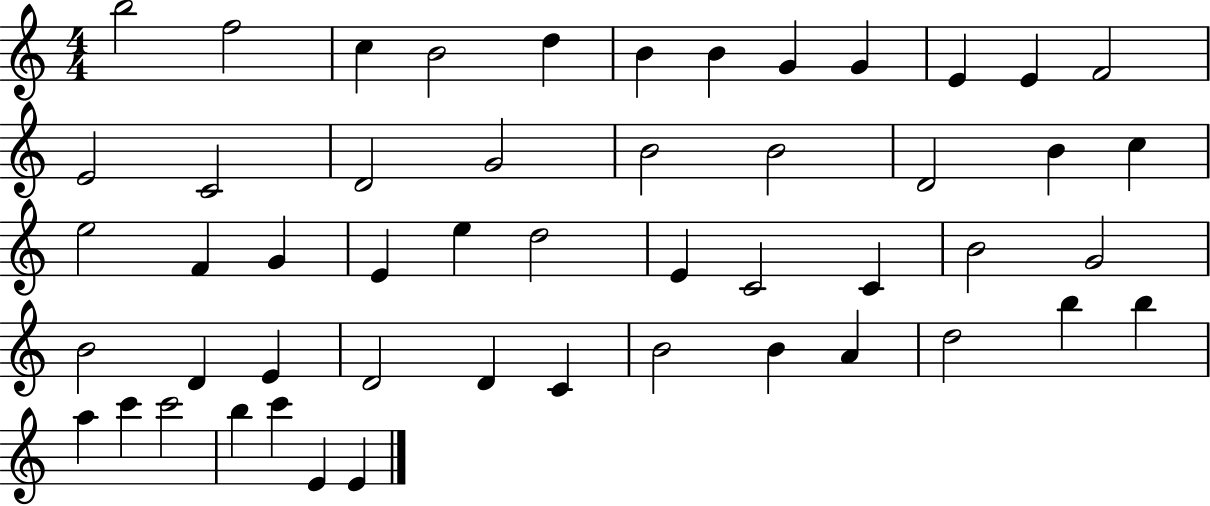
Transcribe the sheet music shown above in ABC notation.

X:1
T:
M:4/4
L:1/8
K:C
b4 f4 | c2 B4 d2 | B2 B2 G2 G2 | E2 E2 F4 |
E4 C4 | D4 G4 | B4 B4 | D4 B2 c2 |
e4 F2 G2 | E2 e2 d4 | E2 C4 C2 | B4 G4 |
B4 D2 E2 | D4 D2 C2 | B4 B2 A2 | d4 b2 b2 |
a2 c'2 c'4 | b2 c'2 E2 E2 |]